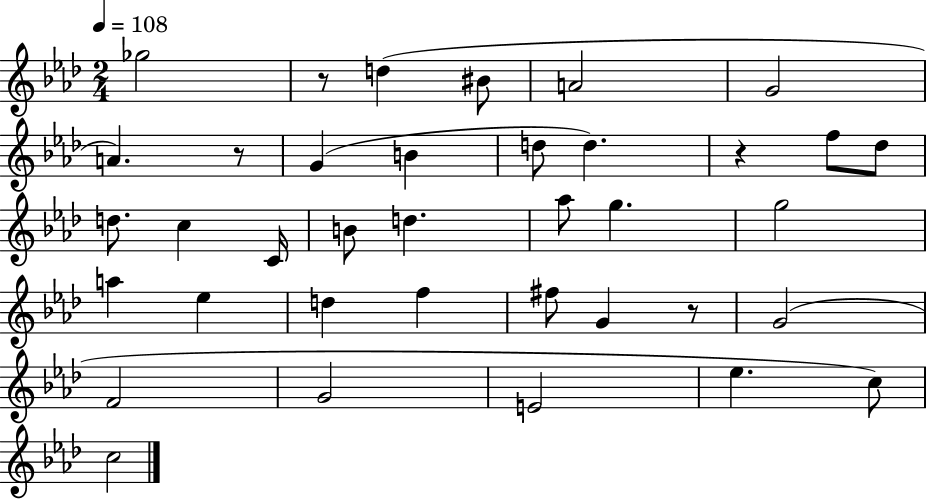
Gb5/h R/e D5/q B#4/e A4/h G4/h A4/q. R/e G4/q B4/q D5/e D5/q. R/q F5/e Db5/e D5/e. C5/q C4/s B4/e D5/q. Ab5/e G5/q. G5/h A5/q Eb5/q D5/q F5/q F#5/e G4/q R/e G4/h F4/h G4/h E4/h Eb5/q. C5/e C5/h